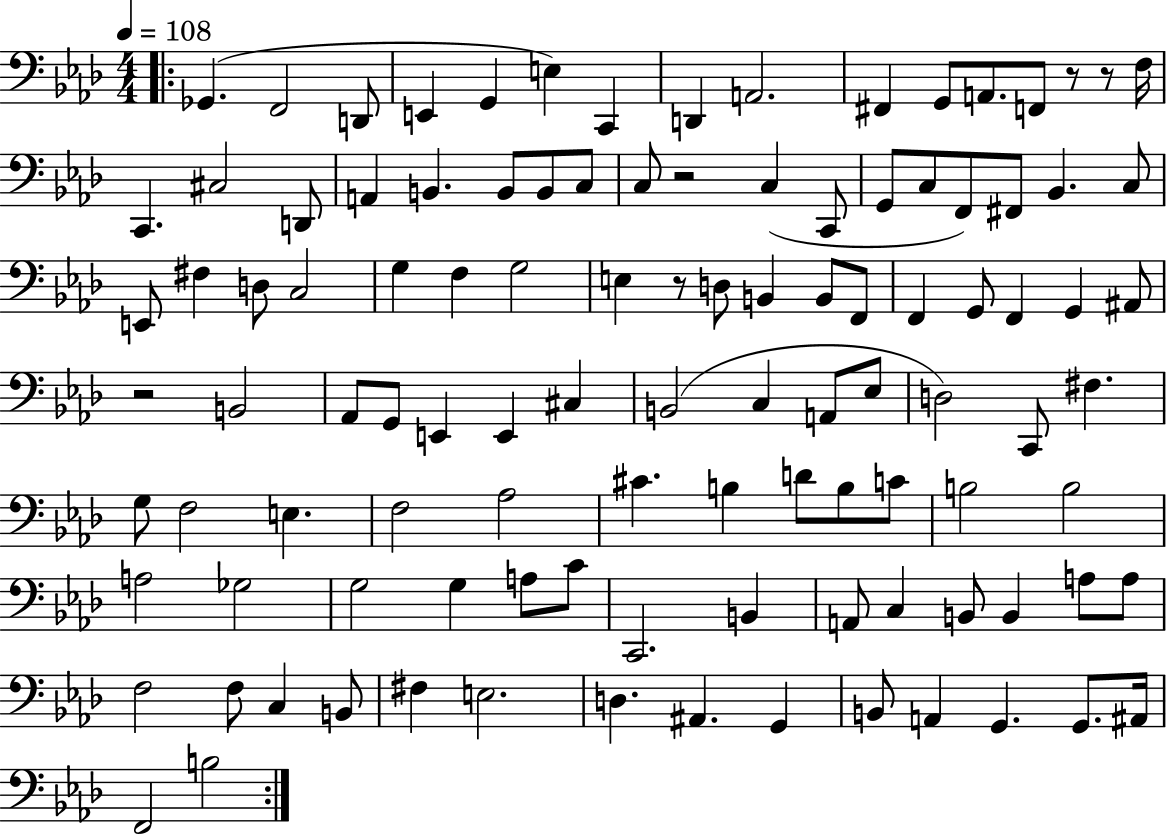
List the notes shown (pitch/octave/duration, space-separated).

Gb2/q. F2/h D2/e E2/q G2/q E3/q C2/q D2/q A2/h. F#2/q G2/e A2/e. F2/e R/e R/e F3/s C2/q. C#3/h D2/e A2/q B2/q. B2/e B2/e C3/e C3/e R/h C3/q C2/e G2/e C3/e F2/e F#2/e Bb2/q. C3/e E2/e F#3/q D3/e C3/h G3/q F3/q G3/h E3/q R/e D3/e B2/q B2/e F2/e F2/q G2/e F2/q G2/q A#2/e R/h B2/h Ab2/e G2/e E2/q E2/q C#3/q B2/h C3/q A2/e Eb3/e D3/h C2/e F#3/q. G3/e F3/h E3/q. F3/h Ab3/h C#4/q. B3/q D4/e B3/e C4/e B3/h B3/h A3/h Gb3/h G3/h G3/q A3/e C4/e C2/h. B2/q A2/e C3/q B2/e B2/q A3/e A3/e F3/h F3/e C3/q B2/e F#3/q E3/h. D3/q. A#2/q. G2/q B2/e A2/q G2/q. G2/e. A#2/s F2/h B3/h